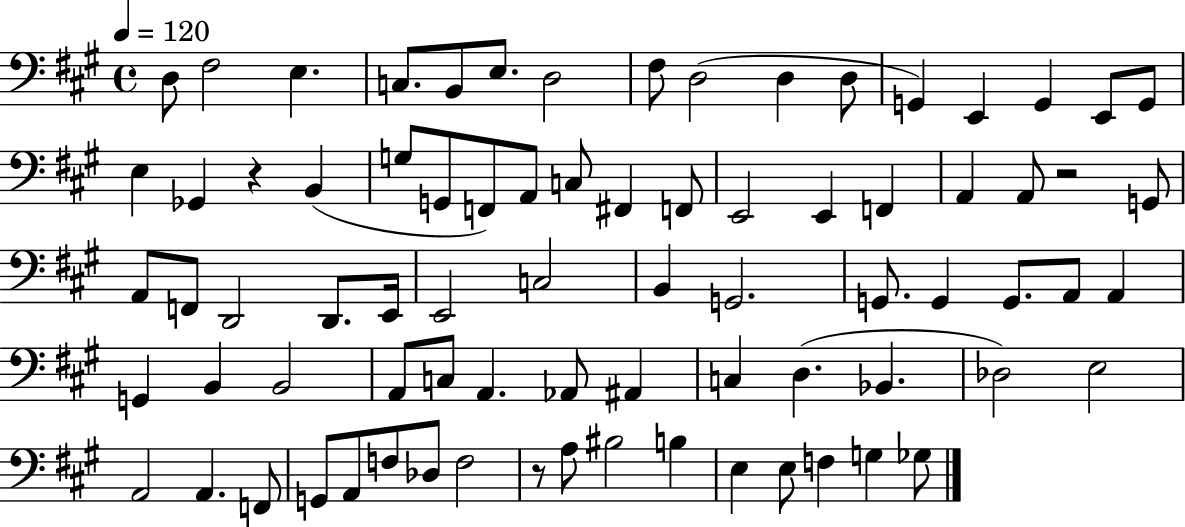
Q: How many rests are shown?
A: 3